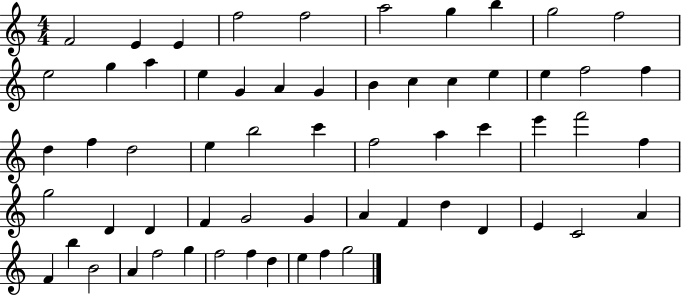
X:1
T:
M:4/4
L:1/8
K:C
F4 E2 E2 | f4 f4 | a4 g2 b2 | g4 f4 |
e4 g2 a2 | e2 G2 A2 G2 | B2 c2 c2 e2 | e2 f4 f2 |
d2 f2 d4 | e2 b4 c'2 | f4 a2 c'2 | e'2 f'4 f2 |
g4 D2 D2 | F2 G4 G2 | A2 F2 d2 D2 | E2 C4 A2 |
F2 b2 B4 | A2 f4 g2 | f4 f2 d2 | e2 f2 g4 |]